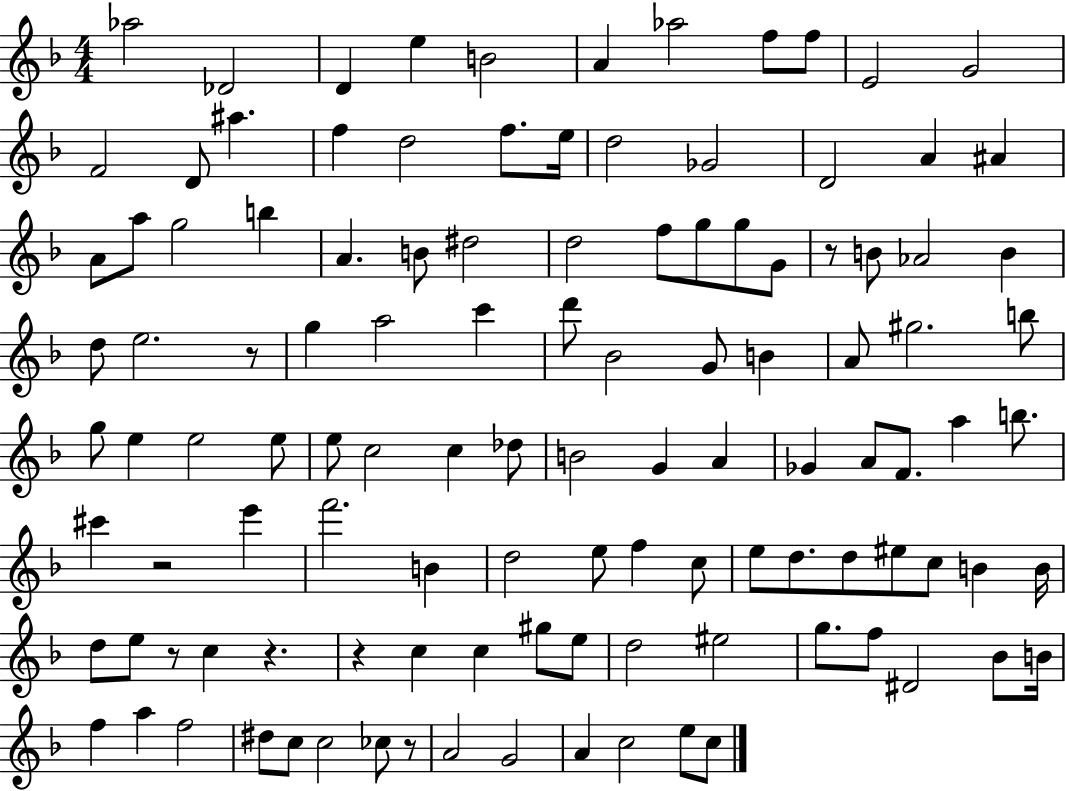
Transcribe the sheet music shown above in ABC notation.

X:1
T:
M:4/4
L:1/8
K:F
_a4 _D4 | D2 e2 =B4 | A2 _a4 f f | E4 G4 |
F4 D ^a3 | f2 d4 f3/2 e/2 | d4 _G4 | D4 A2 ^A2 |
A a g4 =b2 | A3 =B ^d4 | d4 f g g G | z =B _A4 =B2 |
d e6 z | g2 a4 c'2 | d' B4 G =B2 | A ^g6 =b |
g e2 e4 e | e c4 c2 _d | =B4 G2 A2 | _G2 A F3/2 a2 =b3/2 |
^c'2 z4 e'2 | f'6 =B2 | d4 e f2 c | e d3/2 d ^e c =B2 =B/2 |
d e z c2 z3 | z2 c2 c2 ^g e | d4 ^e4 | g3/2 f ^D4 B =B/2 |
f2 a2 f4 | ^d c c4 _c z | A4 G4 | A2 c4 e c |]